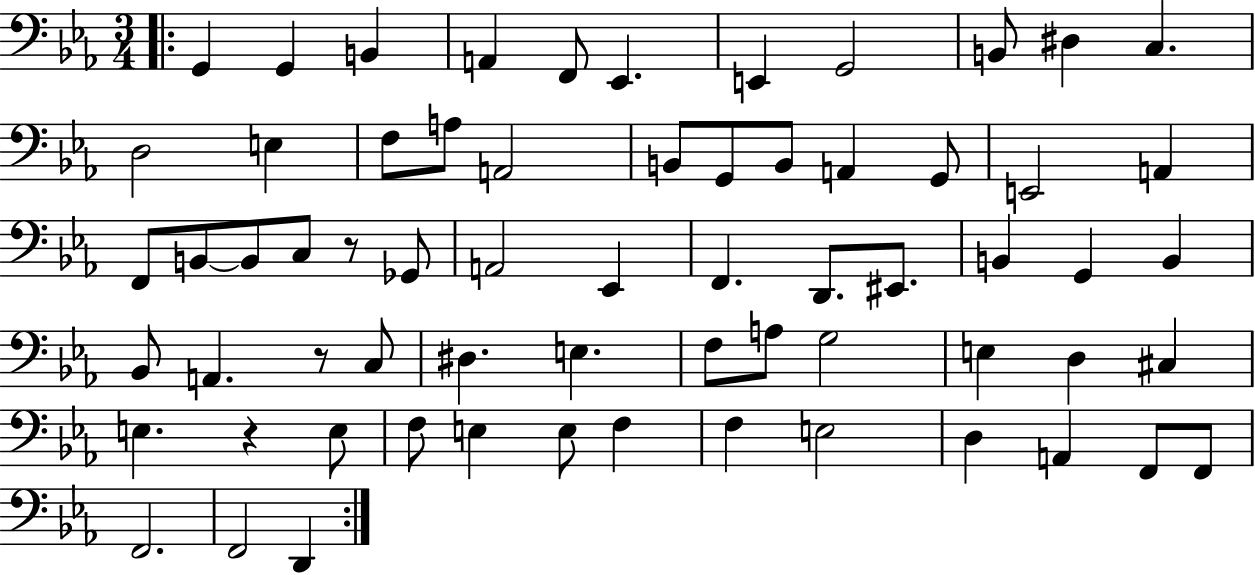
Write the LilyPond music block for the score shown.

{
  \clef bass
  \numericTimeSignature
  \time 3/4
  \key ees \major
  \repeat volta 2 { \bar ".|:" g,4 g,4 b,4 | a,4 f,8 ees,4. | e,4 g,2 | b,8 dis4 c4. | \break d2 e4 | f8 a8 a,2 | b,8 g,8 b,8 a,4 g,8 | e,2 a,4 | \break f,8 b,8~ b,8 c8 r8 ges,8 | a,2 ees,4 | f,4. d,8. eis,8. | b,4 g,4 b,4 | \break bes,8 a,4. r8 c8 | dis4. e4. | f8 a8 g2 | e4 d4 cis4 | \break e4. r4 e8 | f8 e4 e8 f4 | f4 e2 | d4 a,4 f,8 f,8 | \break f,2. | f,2 d,4 | }
}